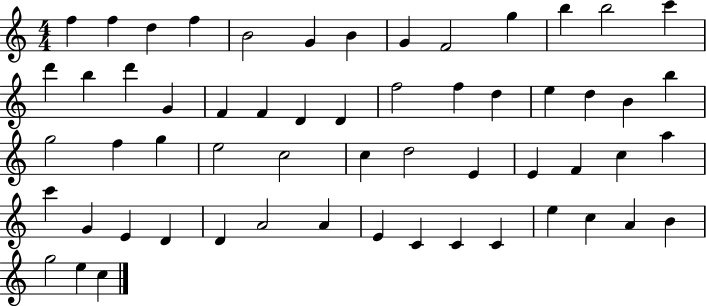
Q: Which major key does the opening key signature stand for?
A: C major